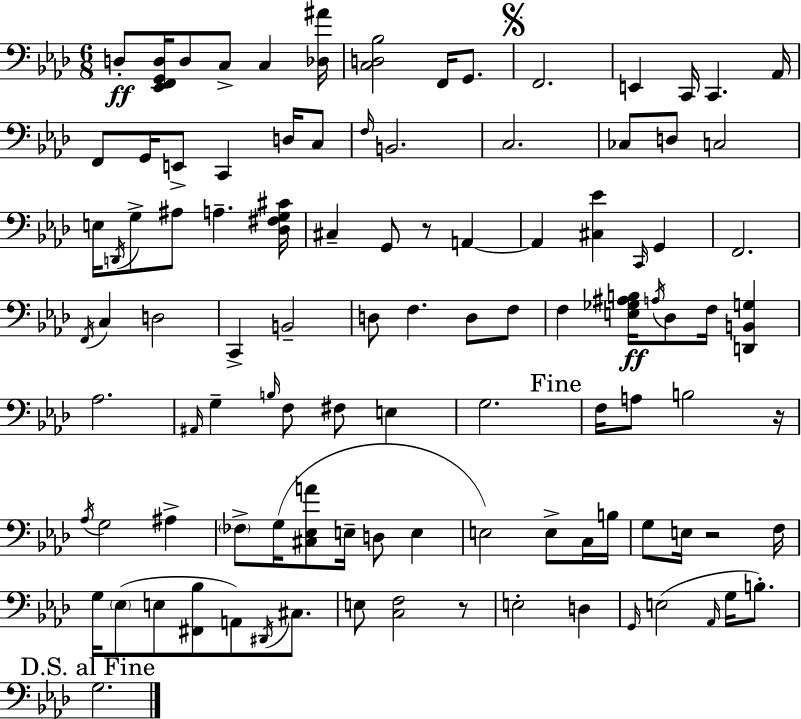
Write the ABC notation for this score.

X:1
T:
M:6/8
L:1/8
K:Fm clef=bass
!ff!.=D, [E,,F,,G,,=D,]/2 =D, !accent!C, C,2 [_D,^A]/2 | [C,=D,B,]4 F,,/2 G,,3/2 !segno!| F,,6 | =E,,2 C,,/2 C,,3 A,,/2 |
F,, G,,/2 !accent!=E,, C,,2 =D,/2 C, | {F,/2} =B,,6 | C,6 | _C, =D, =C,4 |
=E,/2 {/=D,,/2} !accent!G, ^A, !tenuto!=A,3 [_D,^F,G,^C]/2 | !tenuto!^C,2 G,, z =A,,2- | =A,,2 [^C,E]2 {=C,,/2} G,,2 | F,,6 |
{/F,,/2} C,2 =D,4 | !accent!C,,2 !tenuto!=B,,4 | =D, F,3 =D, F, | F,2 !ff![=E,_G,^A,=B,]/2 {/=A,/2} D, F,/2 [=D,,=B,,=G,]2 |
A,6 | {^A,,/2} !tenuto!G,2 {=B,/2} F, ^F, =E,2 | G,6 "^Fine"| F,/2 =A, =B,4 z/2 |
{/A,/2} G,4 !accent!^A,2 | !accent!_F, (G,/2 [^C,E,=A] !tenuto!=E,/2 =D, =E,2 | =E,4) !accent!=E, C,/2 =B,/2 | G, =E,/2 z4 F,/2 |
G,/2 (E, =E, [^F,,B,] =A,,) {/^D,,/2} ^C,3/2 | =E, [C,F,]4 z | .=E,4 =D,2 | {G,,/2} (=E,4 {A,,/2} G,/2 .=B,3/2) |
G,6 "^D.S. al Fine"|]